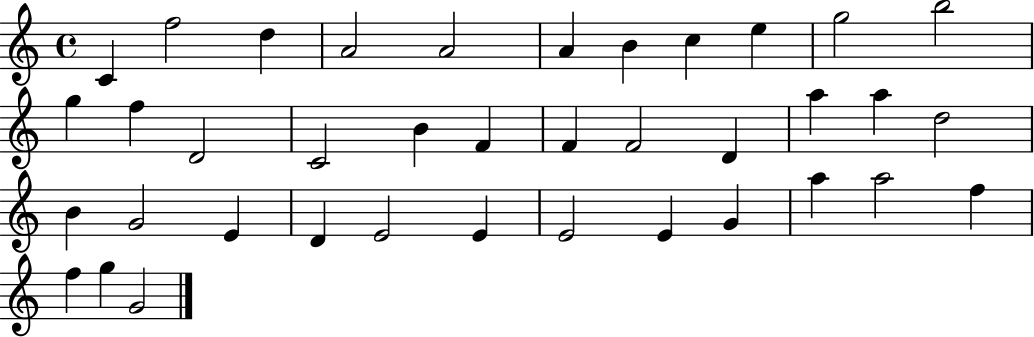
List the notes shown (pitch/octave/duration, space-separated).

C4/q F5/h D5/q A4/h A4/h A4/q B4/q C5/q E5/q G5/h B5/h G5/q F5/q D4/h C4/h B4/q F4/q F4/q F4/h D4/q A5/q A5/q D5/h B4/q G4/h E4/q D4/q E4/h E4/q E4/h E4/q G4/q A5/q A5/h F5/q F5/q G5/q G4/h